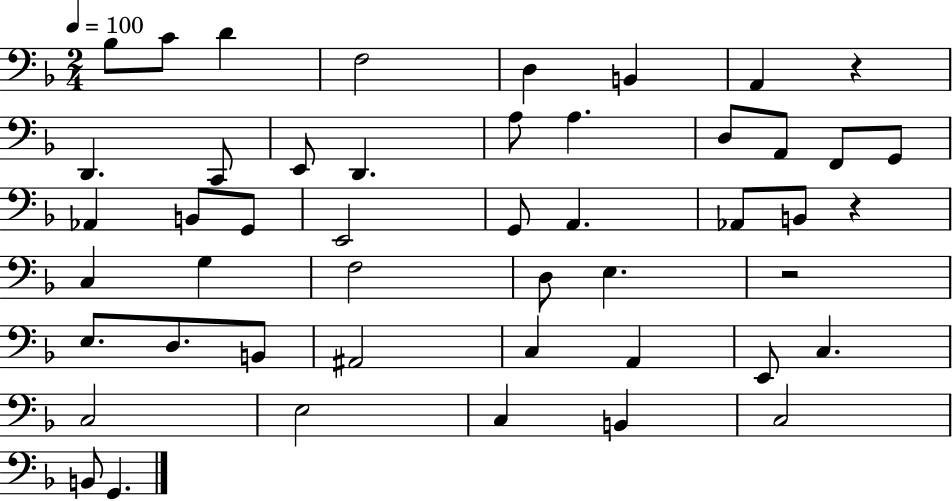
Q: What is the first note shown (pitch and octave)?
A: Bb3